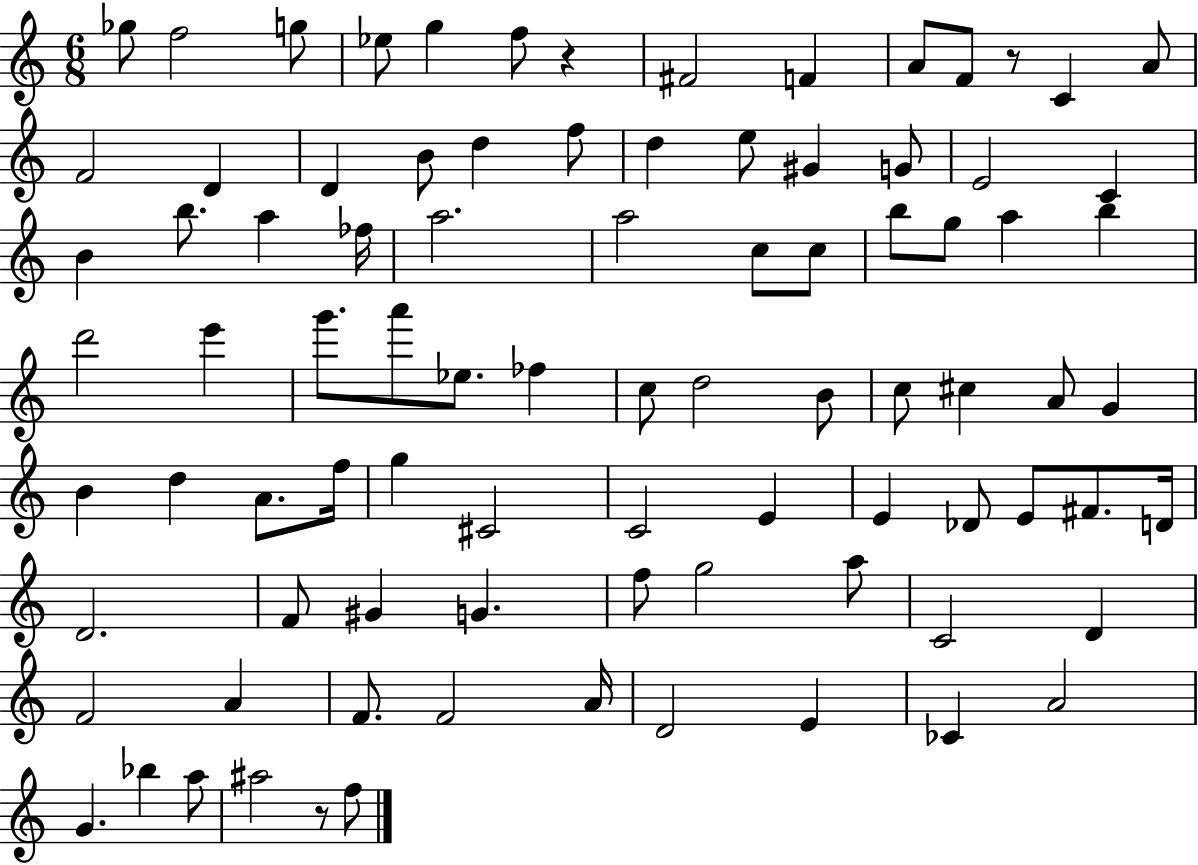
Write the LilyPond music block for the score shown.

{
  \clef treble
  \numericTimeSignature
  \time 6/8
  \key c \major
  ges''8 f''2 g''8 | ees''8 g''4 f''8 r4 | fis'2 f'4 | a'8 f'8 r8 c'4 a'8 | \break f'2 d'4 | d'4 b'8 d''4 f''8 | d''4 e''8 gis'4 g'8 | e'2 c'4 | \break b'4 b''8. a''4 fes''16 | a''2. | a''2 c''8 c''8 | b''8 g''8 a''4 b''4 | \break d'''2 e'''4 | g'''8. a'''8 ees''8. fes''4 | c''8 d''2 b'8 | c''8 cis''4 a'8 g'4 | \break b'4 d''4 a'8. f''16 | g''4 cis'2 | c'2 e'4 | e'4 des'8 e'8 fis'8. d'16 | \break d'2. | f'8 gis'4 g'4. | f''8 g''2 a''8 | c'2 d'4 | \break f'2 a'4 | f'8. f'2 a'16 | d'2 e'4 | ces'4 a'2 | \break g'4. bes''4 a''8 | ais''2 r8 f''8 | \bar "|."
}